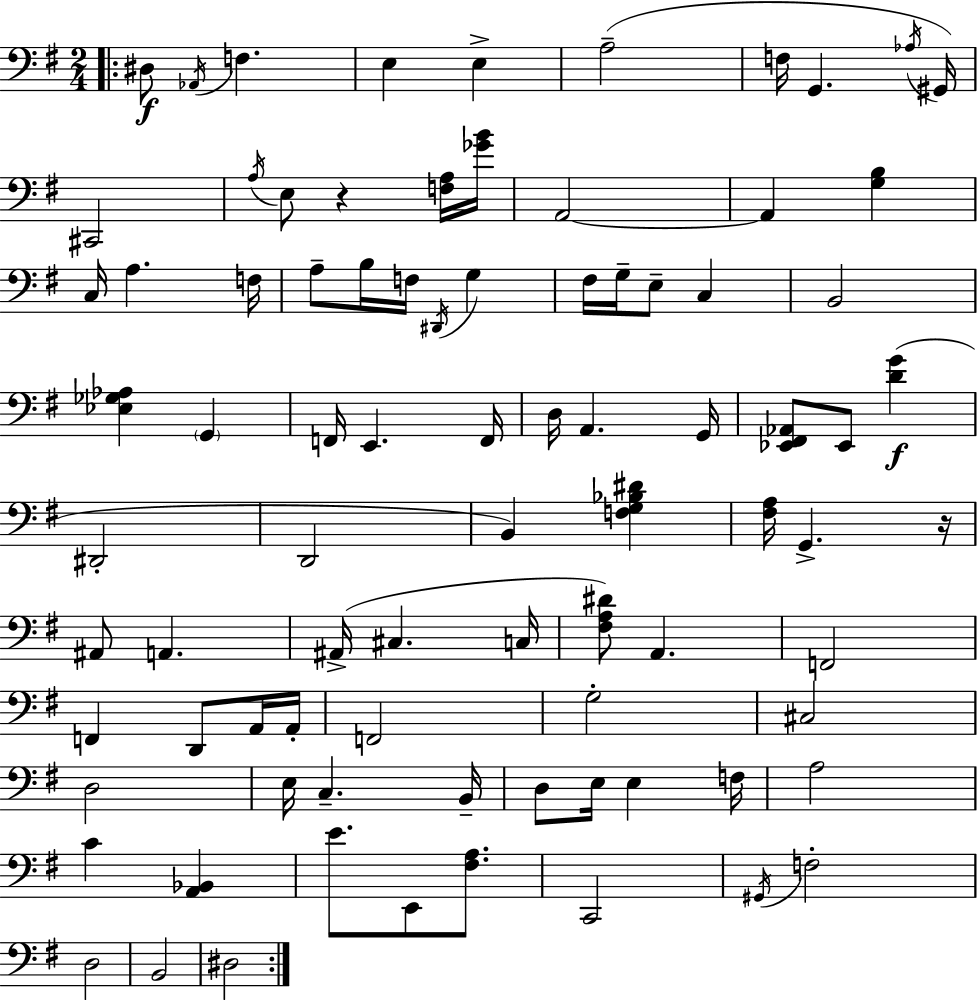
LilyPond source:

{
  \clef bass
  \numericTimeSignature
  \time 2/4
  \key g \major
  \repeat volta 2 { \bar ".|:" dis8\f \acciaccatura { aes,16 } f4. | e4 e4-> | a2--( | f16 g,4. \acciaccatura { aes16 } gis,16) | \break cis,2 | \acciaccatura { a16 } e8 r4 <f a>16 <ges' b'>16 | a,2~ | a,4 <g b>4 | \break c16 a4. f16 | a8-- b16 f16 \acciaccatura { dis,16 } g4 | fis16 g16-- e8-- c4 | b,2 | \break <ees ges aes>4 \parenthesize g,4 | f,16 e,4. f,16 | d16 a,4. g,16 | <ees, fis, aes,>8 ees,8 <d' g'>4(\f | \break dis,2-. | d,2 | b,4) <f g bes dis'>4 | <fis a>16 g,4.-> r16 | \break ais,8 a,4. | ais,16->( cis4. c16 | <fis a dis'>8) a,4. | f,2 | \break f,4 d,8 a,16 a,16-. | f,2 | g2-. | cis2 | \break d2 | e16 c4.-- b,16-- | d8 e16 e4 f16 | a2 | \break c'4 <a, bes,>4 | e'8. e,8 <fis a>8. | c,2 | \acciaccatura { gis,16 } f2-. | \break d2 | b,2 | dis2 | }
}